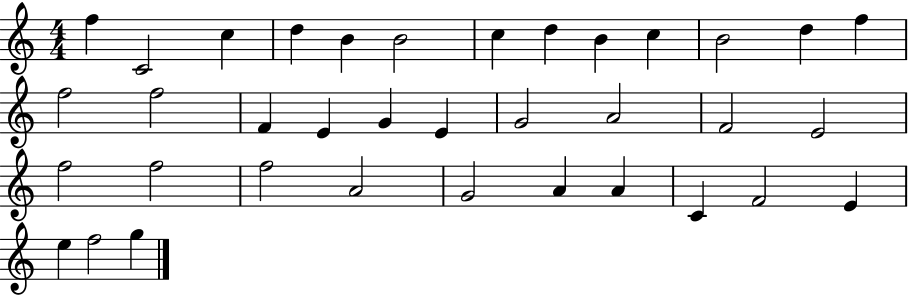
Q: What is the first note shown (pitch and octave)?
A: F5